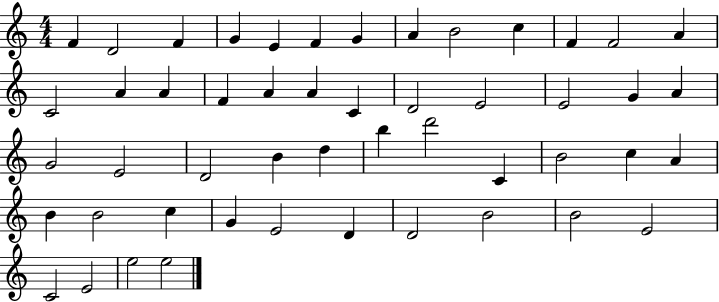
X:1
T:
M:4/4
L:1/8
K:C
F2 D4 F2 | G2 E2 F2 G2 | A2 B4 c2 | F2 F4 A2 |
C4 A2 A2 | F2 A2 A2 C2 | D4 E4 | E4 G2 A2 |
G4 E4 | D4 B2 d2 | b2 d'4 C2 | B4 c2 A2 |
B2 B4 c2 | G2 E4 D2 | D4 B4 | B4 E4 |
C4 E4 | e4 e4 |]